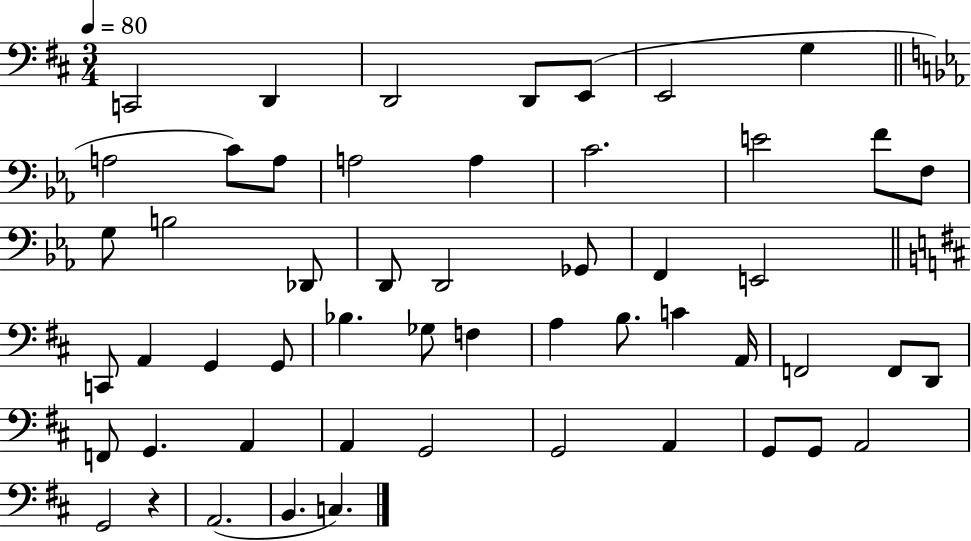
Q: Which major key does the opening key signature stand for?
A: D major